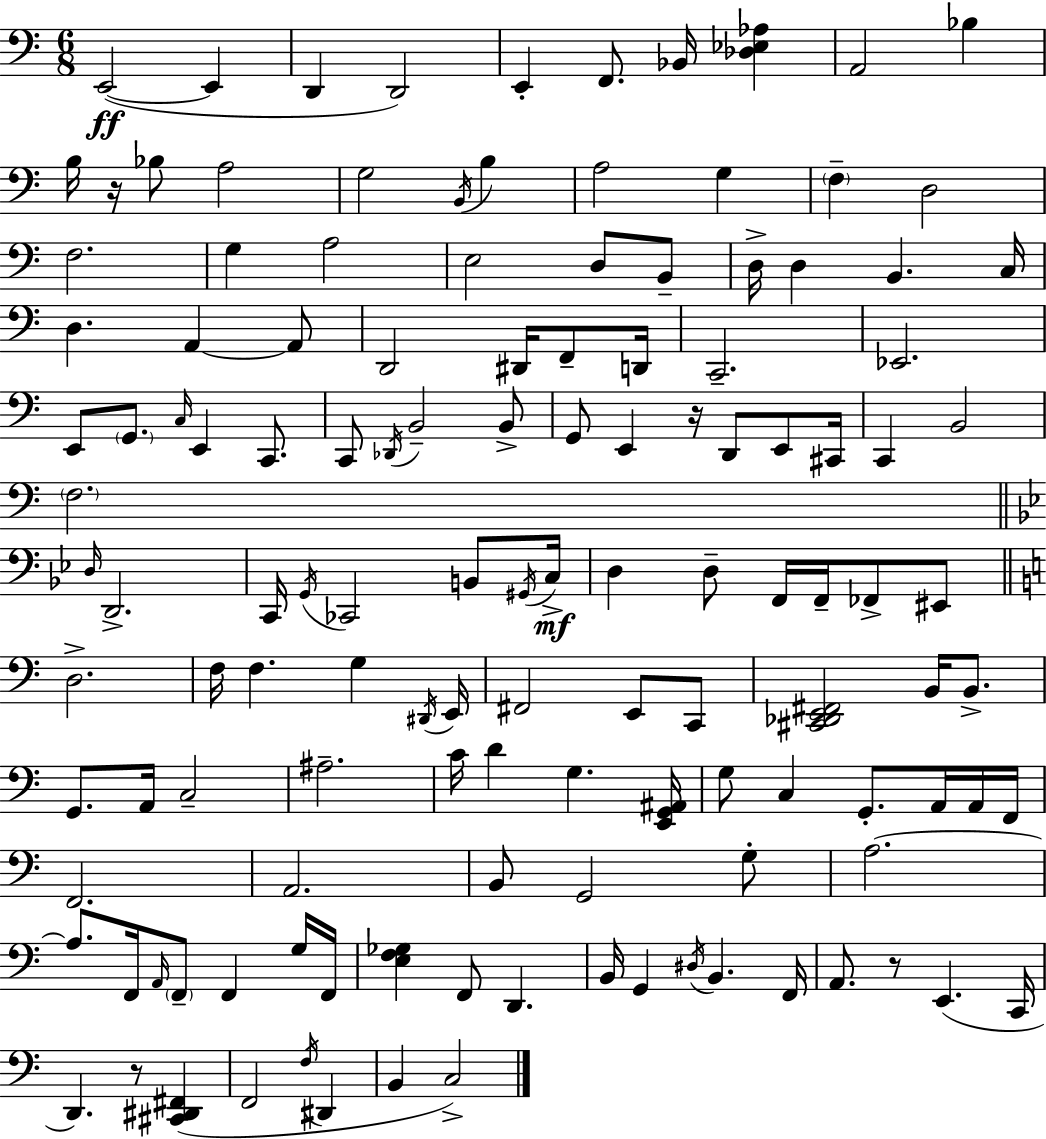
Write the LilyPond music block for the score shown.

{
  \clef bass
  \numericTimeSignature
  \time 6/8
  \key c \major
  e,2~(\ff e,4 | d,4 d,2) | e,4-. f,8. bes,16 <des ees aes>4 | a,2 bes4 | \break b16 r16 bes8 a2 | g2 \acciaccatura { b,16 } b4 | a2 g4 | \parenthesize f4-- d2 | \break f2. | g4 a2 | e2 d8 b,8-- | d16-> d4 b,4. c16 | \break d4. a,4~ a,8 | d,2 dis,16 f,8-- d,16 | c,2.-- | ees,2. | \break e,8 \parenthesize g,8. \grace { c16 } e,4 c,8. | c,8 \acciaccatura { des,16 } b,2-- b,8-> | g,8 e,4 r16 d,8 e,8 cis,16 | c,4 b,2 | \break \parenthesize f2. | \bar "||" \break \key bes \major \grace { d16 } d,2.-> | c,16 \acciaccatura { g,16 } ces,2 b,8 \acciaccatura { gis,16 } c16->\mf | d4 d8-- f,16 f,16-- fes,8-> eis,8 | \bar "||" \break \key c \major d2.-> | f16 f4. g4 \acciaccatura { dis,16 } e,16 | fis,2 e,8 c,8 | <cis, des, e, fis,>2 b,16 b,8.-> | \break g,8. a,16 c2-- | ais2.-- | c'16 d'4 g4. <e, g, ais,>16 | g8 c4 g,8.-. a,16 a,16 f,16 | \break f,2. | a,2. | b,8 g,2 g8-. | a2.~ | \break a8. f,16 \grace { a,16 } \parenthesize f,8-- f,4 g16 f,16 | <e f ges>4 f,8 d,4. | b,16 g,4 \acciaccatura { dis16 } b,4. f,16 | a,8. r8 e,4.( c,16 | \break d,4.) r8 <cis, dis, fis,>4( | f,2 \acciaccatura { f16 } dis,4 | b,4 c2->) | \bar "|."
}